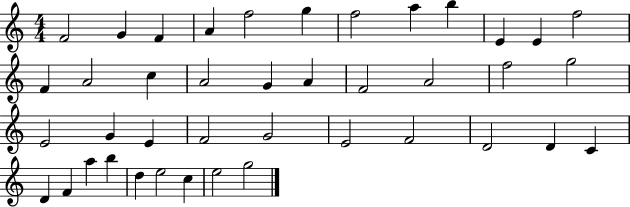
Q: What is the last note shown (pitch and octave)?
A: G5